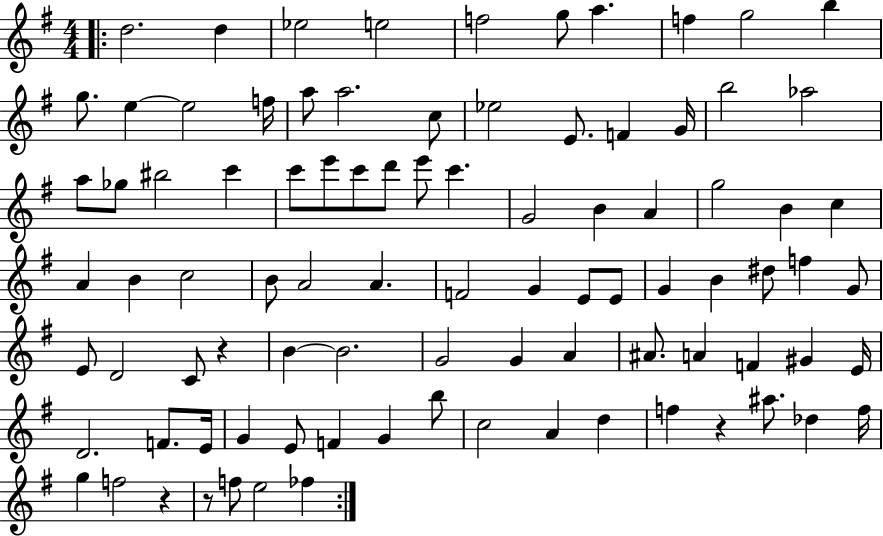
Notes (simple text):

D5/h. D5/q Eb5/h E5/h F5/h G5/e A5/q. F5/q G5/h B5/q G5/e. E5/q E5/h F5/s A5/e A5/h. C5/e Eb5/h E4/e. F4/q G4/s B5/h Ab5/h A5/e Gb5/e B#5/h C6/q C6/e E6/e C6/e D6/e E6/e C6/q. G4/h B4/q A4/q G5/h B4/q C5/q A4/q B4/q C5/h B4/e A4/h A4/q. F4/h G4/q E4/e E4/e G4/q B4/q D#5/e F5/q G4/e E4/e D4/h C4/e R/q B4/q B4/h. G4/h G4/q A4/q A#4/e. A4/q F4/q G#4/q E4/s D4/h. F4/e. E4/s G4/q E4/e F4/q G4/q B5/e C5/h A4/q D5/q F5/q R/q A#5/e. Db5/q F5/s G5/q F5/h R/q R/e F5/e E5/h Fb5/q